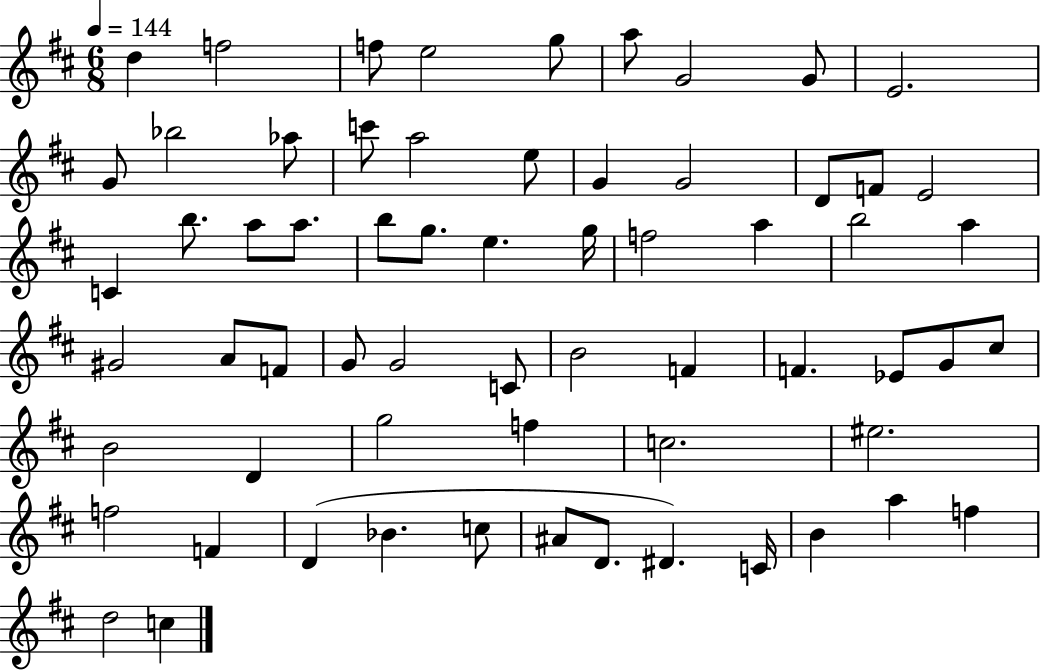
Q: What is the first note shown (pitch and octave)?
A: D5